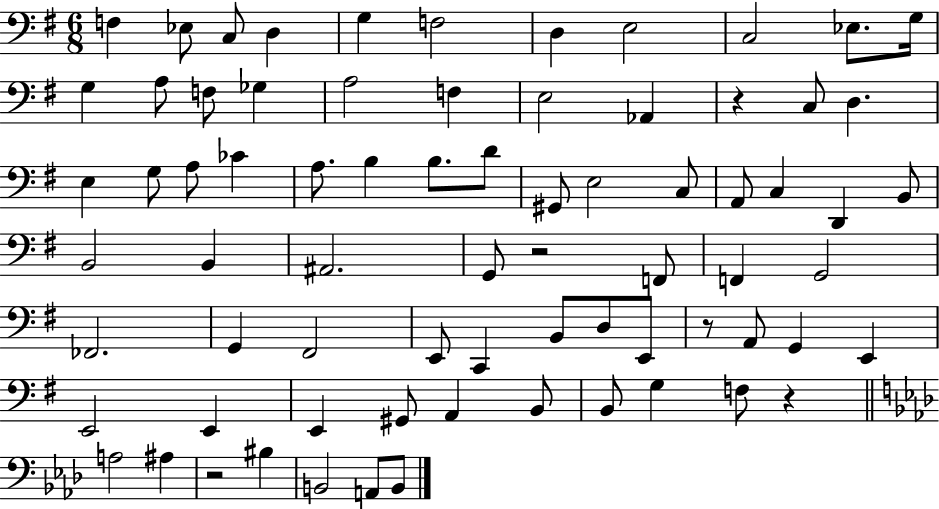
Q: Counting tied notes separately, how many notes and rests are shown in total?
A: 74